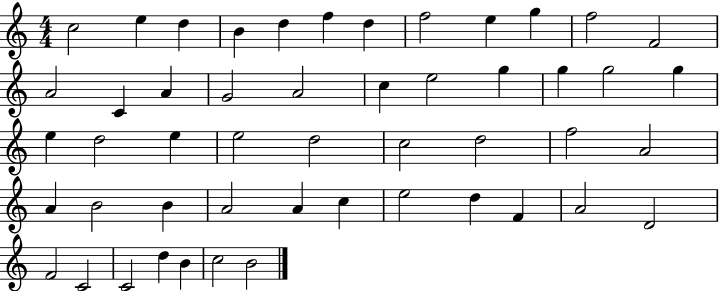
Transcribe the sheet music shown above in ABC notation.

X:1
T:
M:4/4
L:1/8
K:C
c4 e2 d2 | B2 d2 f2 d2 | f4 e2 g2 | f4 F4 |
A4 C2 A2 | G4 A4 | c2 e4 g2 | g2 g4 g2 |
e2 d4 e2 | e4 d4 | c4 d4 | f4 A4 |
A2 B4 B2 | A4 A2 c2 | e4 d2 F2 | A4 D4 |
F4 C4 | C4 d2 B2 | c4 B4 |]